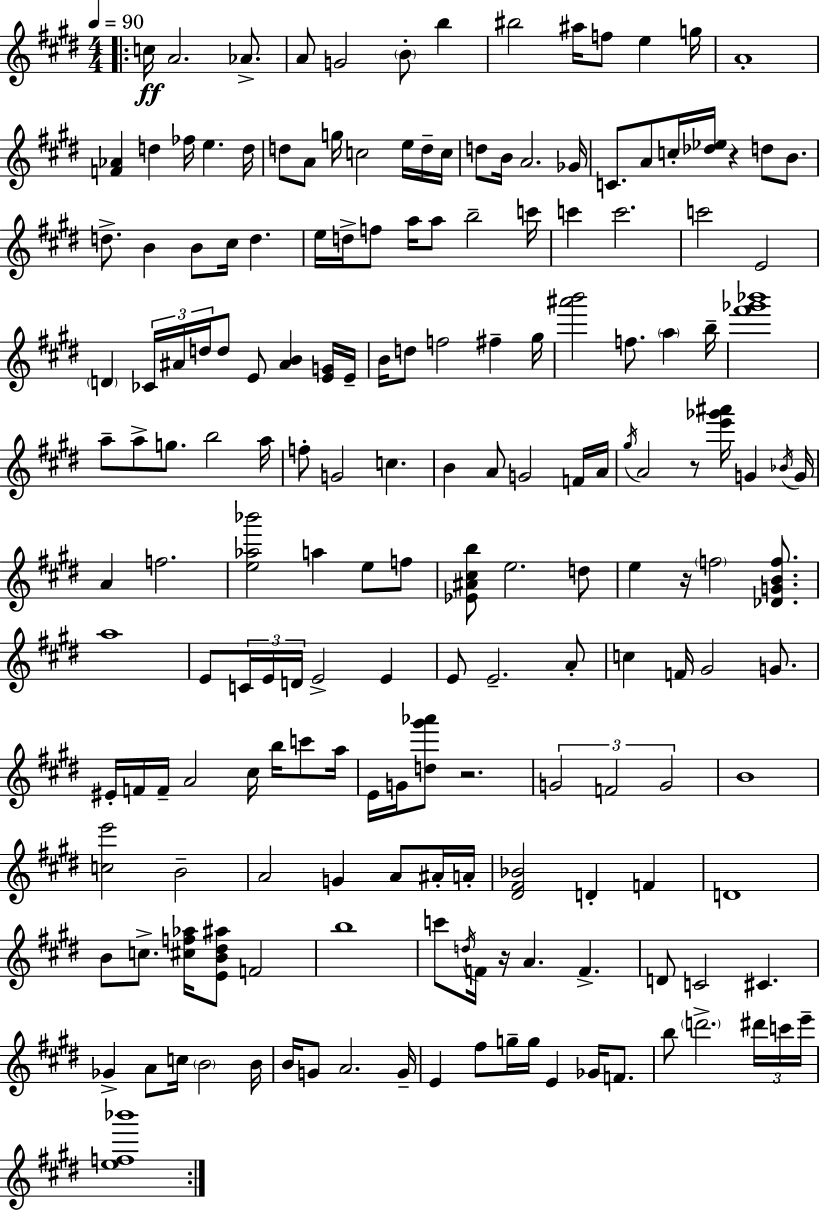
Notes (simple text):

C5/s A4/h. Ab4/e. A4/e G4/h B4/e B5/q B#5/h A#5/s F5/e E5/q G5/s A4/w [F4,Ab4]/q D5/q Fb5/s E5/q. D5/s D5/e A4/e G5/s C5/h E5/s D5/s C5/s D5/e B4/s A4/h. Gb4/s C4/e. A4/e C5/s [Db5,Eb5]/s R/q D5/e B4/e. D5/e. B4/q B4/e C#5/s D5/q. E5/s D5/s F5/e A5/s A5/e B5/h C6/s C6/q C6/h. C6/h E4/h D4/q 3(Cb4/s A#4/s D5/s) D5/e E4/e [A#4,B4]/q [E4,G4]/s E4/s B4/s D5/e F5/h F#5/q G#5/s [A#6,B6]/h F5/e. A5/q B5/s [F#6,Gb6,Bb6]/w A5/e A5/e G5/e. B5/h A5/s F5/e G4/h C5/q. B4/q A4/e G4/h F4/s A4/s {G#5/s} A4/h R/e [E6,Gb6,A#6]/s G4/q {Bb4/s} G4/s A4/q F5/h. [E5,Ab5,Bb6]/h A5/q E5/e F5/e [Eb4,A#4,C#5,B5]/e E5/h. D5/e E5/q R/s F5/h [Db4,G4,B4,F5]/e. A5/w E4/e 3(C4/s E4/s D4/s) E4/h E4/q E4/e E4/h. A4/e C5/q F4/s G#4/h G4/e. E#4/s F4/s F4/s A4/h C#5/s B5/s C6/e A5/s E4/s G4/s [D5,G#6,Ab6]/e R/h. 3(G4/h F4/h G4/h) B4/w [C5,E6]/h B4/h A4/h G4/q A4/e A#4/s A4/s [D#4,F#4,Bb4]/h D4/q F4/q D4/w B4/e C5/e. [C#5,F5,Ab5]/s [E4,B4,D#5,A#5]/e F4/h B5/w C6/e {D5/s} F4/s R/s A4/q. F4/q. D4/e C4/h C#4/q. Gb4/q A4/e C5/s B4/h B4/s B4/s G4/e A4/h. G4/s E4/q F#5/e G5/s G5/s E4/q Gb4/s F4/e. B5/e D6/h. 3(D#6/s C6/s E6/s) [E5,F5,Bb6]/w